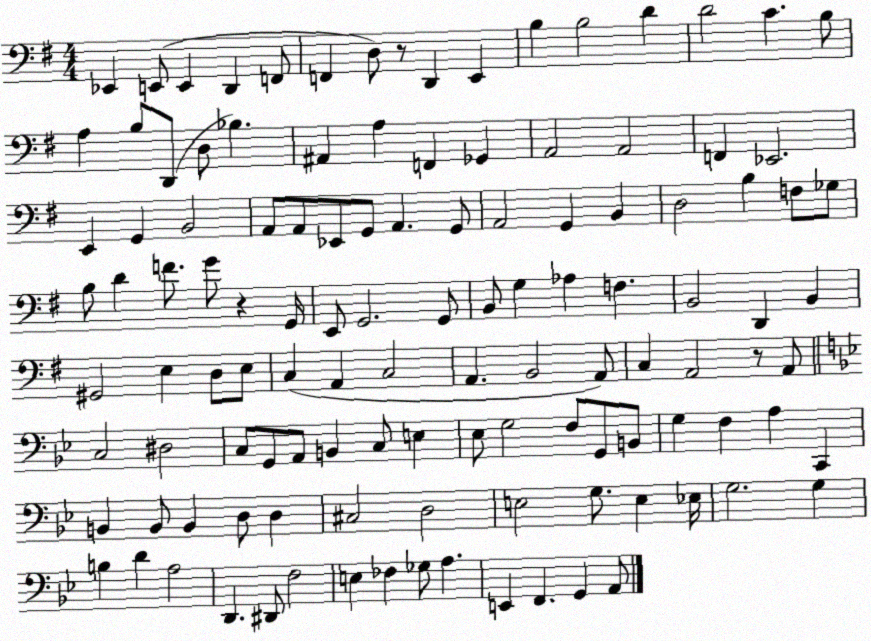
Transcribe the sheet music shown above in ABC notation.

X:1
T:
M:4/4
L:1/8
K:G clef=bass
_E,,2 (=E,, =E,,2 D,,2 =F,, | =F,,2 D,) z D,,2 E,,2 | B,2 B,4 D2 | D4 C3 B, |
A,2 B, (D,, D, _B,3) | ^A,,2 =A,2 =F,,2 _G,,2 | A,,4 A,,4 | =F,,2 _E,,6 |
E,,2 G,,2 B,,4 | A,, A,, _E,, G,, A,,3 G,, | A,,4 G,,2 B,,2 | D,4 B,2 =F, _G, |
B, D2 =F3/2 G z2 G,,/2 | E,, G,,6 G,, | B,, G,2 _A,2 =F,3 | B,,4 D,,2 B,,2 |
^G,,4 E,2 D, E, | (C,2 A,,2 C,4 | A,,3 B,,4 A,,) | C,2 A,,4 z A,, ||
K:Bb clef=bass
C,4 ^D,4 | C, G,, A,, =B,,2 C, =E,2 | E, G,4 F, G,, =B,, | G,2 F,2 A,2 C,,2 |
=B,,2 =B,, =B,,2 D, D,2 | ^C,4 D,4 | =E,4 G,3/2 =E,2 _E,/2 | G,6 G,2 |
=B,2 D2 A,4 | D,,3 ^D,, F,4 | =E,2 _F,2 _G, A,3 | =E,,2 F,,3 G,,2 A,, |]